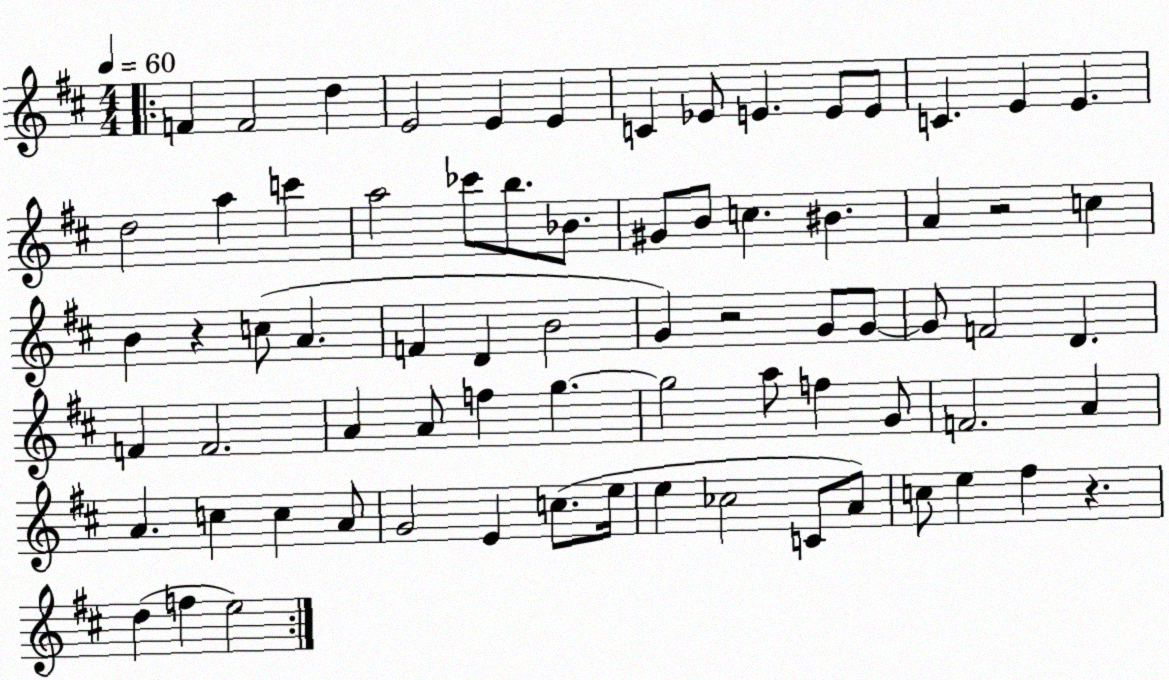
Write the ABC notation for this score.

X:1
T:
M:4/4
L:1/8
Q:1/4=60
K:D
|: =F2 =F4 d2 | E4 E2 E2 | =C2 _E =E3 =E =E | =C3 E2 E3 |
d4 a2 =c'2 | a4 _c' b3/2 _B3/2 | ^G B =c3 ^B3 | A2 z4 =c2 |
B2 z2 (=c A3 | =F2 D2 B4 | G2) z4 G G- | G =F4 D3 |
=F2 =F6 | A2 A =f2 g3- | g4 a =f2 G | =F6 A2 |
A3 =c2 =c2 A | G4 E2 (=c3/2 e/2 | e2 _c4 =C A) | =c e2 f2 z3 |
(d2 =f2 e4) :|